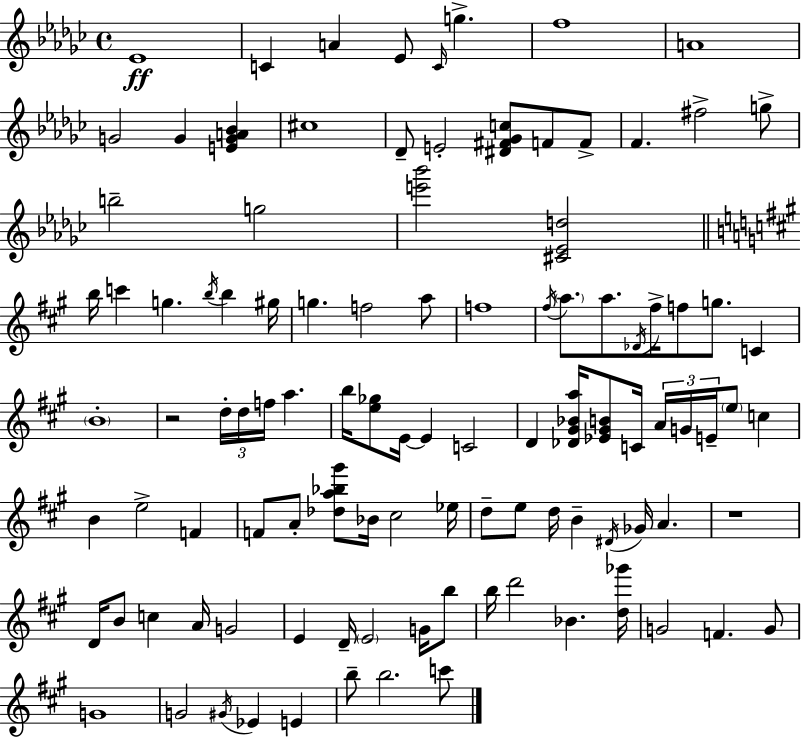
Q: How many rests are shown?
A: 2